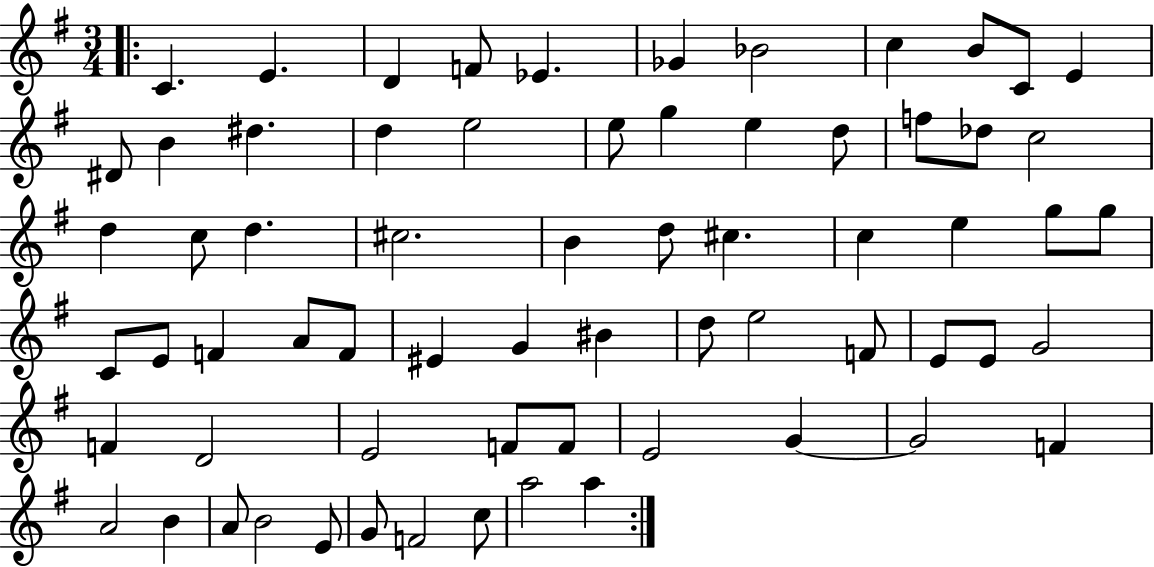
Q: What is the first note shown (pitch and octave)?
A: C4